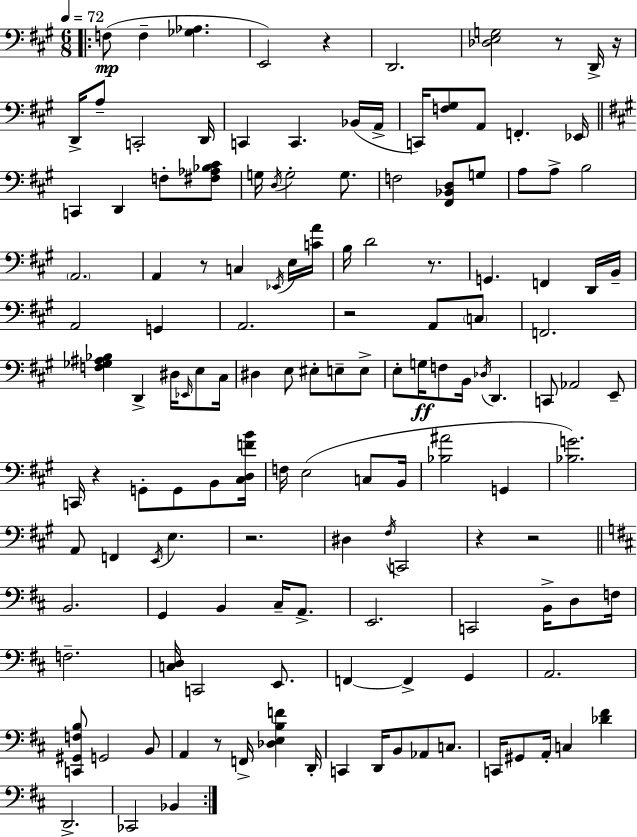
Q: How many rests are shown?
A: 11